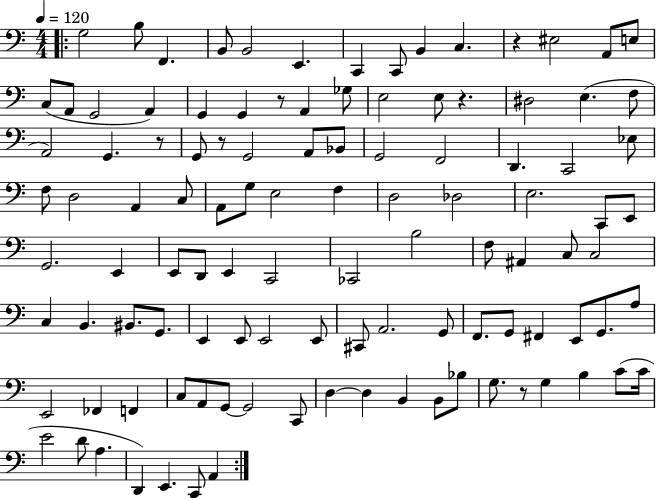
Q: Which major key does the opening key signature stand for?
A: C major